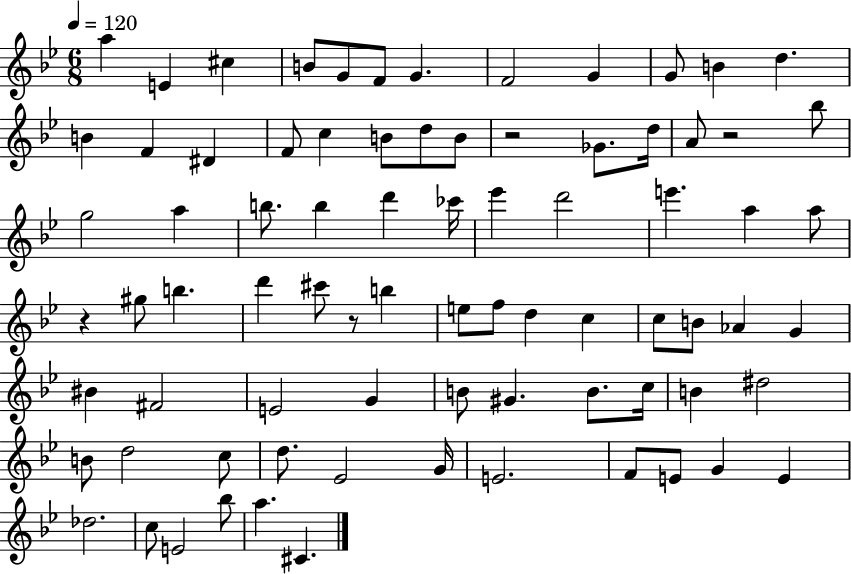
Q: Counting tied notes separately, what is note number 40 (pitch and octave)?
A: B5